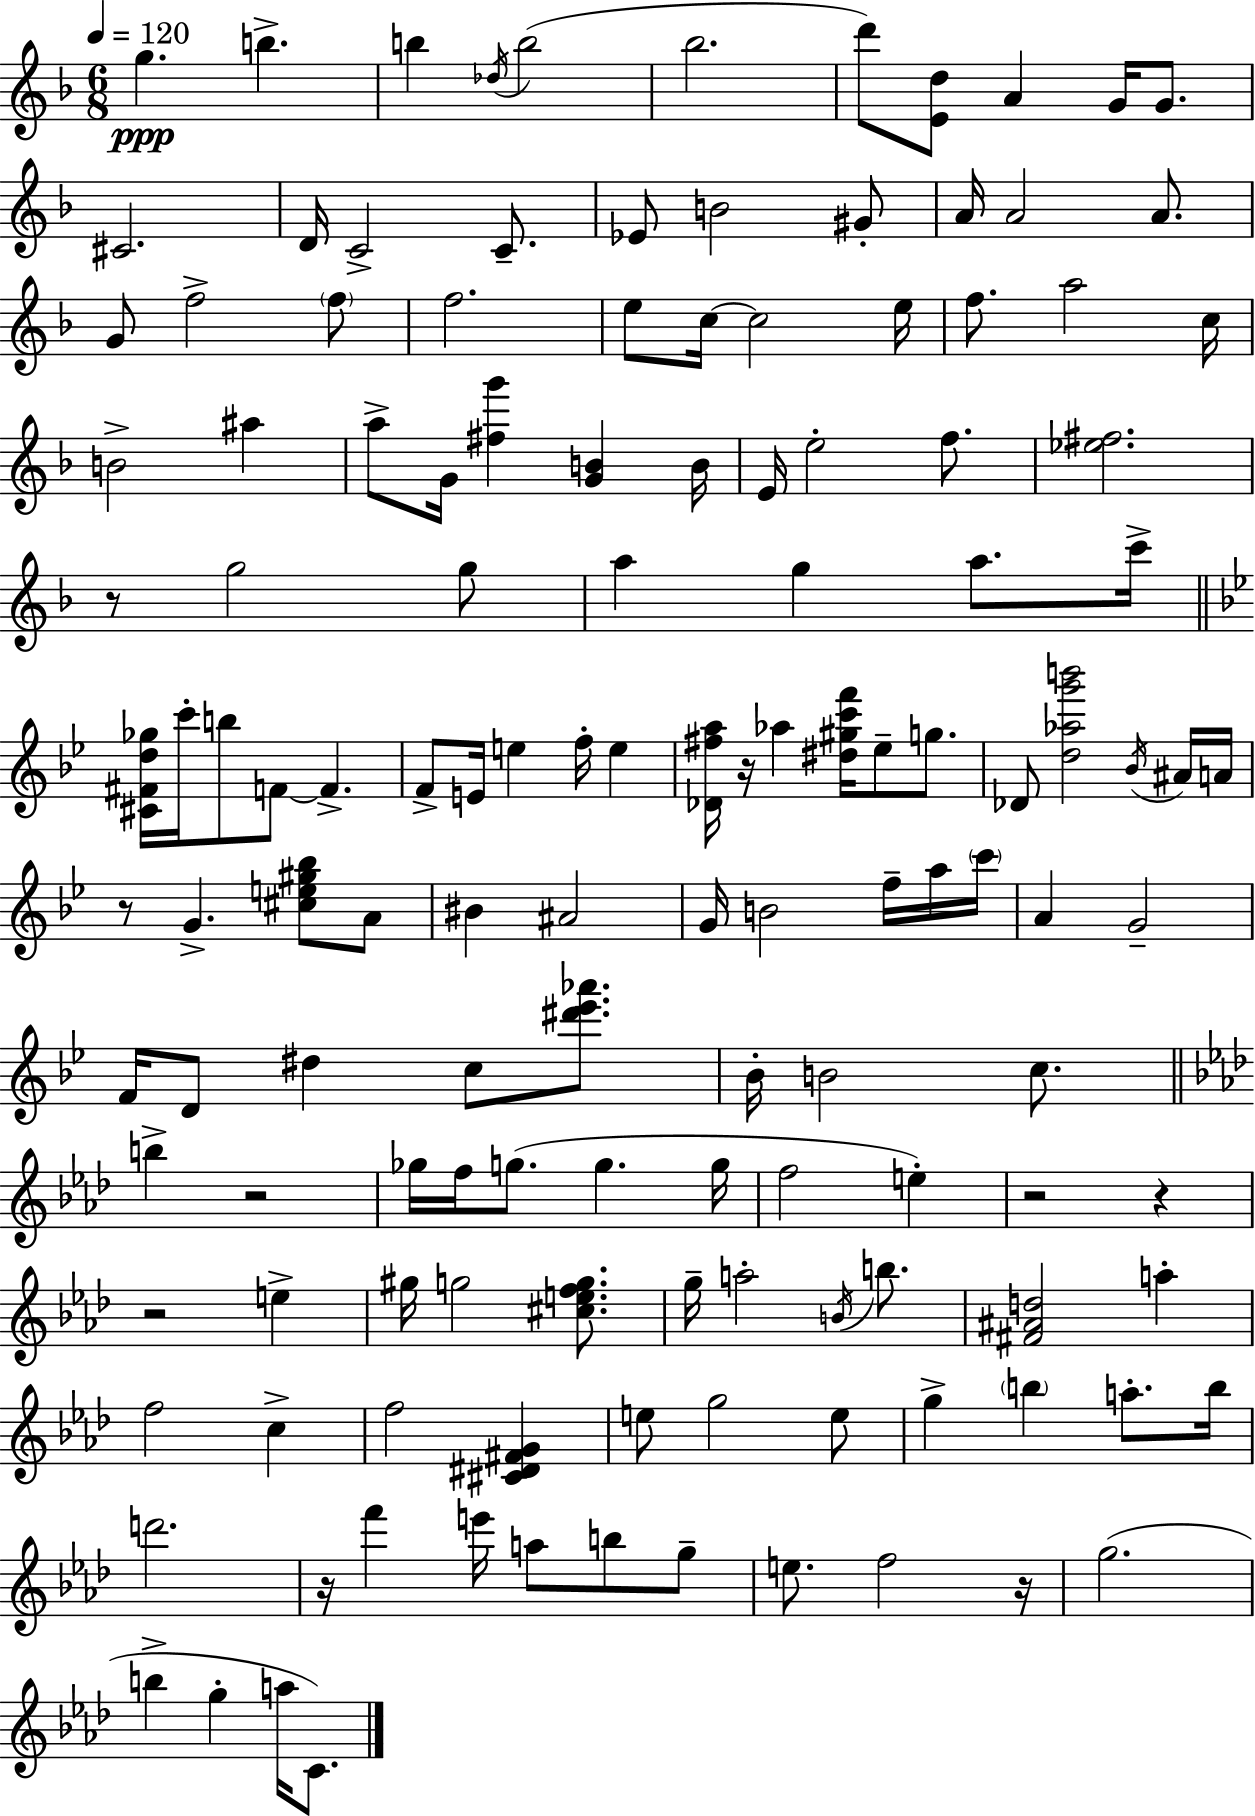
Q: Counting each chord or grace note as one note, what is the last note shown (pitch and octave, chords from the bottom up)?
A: C4